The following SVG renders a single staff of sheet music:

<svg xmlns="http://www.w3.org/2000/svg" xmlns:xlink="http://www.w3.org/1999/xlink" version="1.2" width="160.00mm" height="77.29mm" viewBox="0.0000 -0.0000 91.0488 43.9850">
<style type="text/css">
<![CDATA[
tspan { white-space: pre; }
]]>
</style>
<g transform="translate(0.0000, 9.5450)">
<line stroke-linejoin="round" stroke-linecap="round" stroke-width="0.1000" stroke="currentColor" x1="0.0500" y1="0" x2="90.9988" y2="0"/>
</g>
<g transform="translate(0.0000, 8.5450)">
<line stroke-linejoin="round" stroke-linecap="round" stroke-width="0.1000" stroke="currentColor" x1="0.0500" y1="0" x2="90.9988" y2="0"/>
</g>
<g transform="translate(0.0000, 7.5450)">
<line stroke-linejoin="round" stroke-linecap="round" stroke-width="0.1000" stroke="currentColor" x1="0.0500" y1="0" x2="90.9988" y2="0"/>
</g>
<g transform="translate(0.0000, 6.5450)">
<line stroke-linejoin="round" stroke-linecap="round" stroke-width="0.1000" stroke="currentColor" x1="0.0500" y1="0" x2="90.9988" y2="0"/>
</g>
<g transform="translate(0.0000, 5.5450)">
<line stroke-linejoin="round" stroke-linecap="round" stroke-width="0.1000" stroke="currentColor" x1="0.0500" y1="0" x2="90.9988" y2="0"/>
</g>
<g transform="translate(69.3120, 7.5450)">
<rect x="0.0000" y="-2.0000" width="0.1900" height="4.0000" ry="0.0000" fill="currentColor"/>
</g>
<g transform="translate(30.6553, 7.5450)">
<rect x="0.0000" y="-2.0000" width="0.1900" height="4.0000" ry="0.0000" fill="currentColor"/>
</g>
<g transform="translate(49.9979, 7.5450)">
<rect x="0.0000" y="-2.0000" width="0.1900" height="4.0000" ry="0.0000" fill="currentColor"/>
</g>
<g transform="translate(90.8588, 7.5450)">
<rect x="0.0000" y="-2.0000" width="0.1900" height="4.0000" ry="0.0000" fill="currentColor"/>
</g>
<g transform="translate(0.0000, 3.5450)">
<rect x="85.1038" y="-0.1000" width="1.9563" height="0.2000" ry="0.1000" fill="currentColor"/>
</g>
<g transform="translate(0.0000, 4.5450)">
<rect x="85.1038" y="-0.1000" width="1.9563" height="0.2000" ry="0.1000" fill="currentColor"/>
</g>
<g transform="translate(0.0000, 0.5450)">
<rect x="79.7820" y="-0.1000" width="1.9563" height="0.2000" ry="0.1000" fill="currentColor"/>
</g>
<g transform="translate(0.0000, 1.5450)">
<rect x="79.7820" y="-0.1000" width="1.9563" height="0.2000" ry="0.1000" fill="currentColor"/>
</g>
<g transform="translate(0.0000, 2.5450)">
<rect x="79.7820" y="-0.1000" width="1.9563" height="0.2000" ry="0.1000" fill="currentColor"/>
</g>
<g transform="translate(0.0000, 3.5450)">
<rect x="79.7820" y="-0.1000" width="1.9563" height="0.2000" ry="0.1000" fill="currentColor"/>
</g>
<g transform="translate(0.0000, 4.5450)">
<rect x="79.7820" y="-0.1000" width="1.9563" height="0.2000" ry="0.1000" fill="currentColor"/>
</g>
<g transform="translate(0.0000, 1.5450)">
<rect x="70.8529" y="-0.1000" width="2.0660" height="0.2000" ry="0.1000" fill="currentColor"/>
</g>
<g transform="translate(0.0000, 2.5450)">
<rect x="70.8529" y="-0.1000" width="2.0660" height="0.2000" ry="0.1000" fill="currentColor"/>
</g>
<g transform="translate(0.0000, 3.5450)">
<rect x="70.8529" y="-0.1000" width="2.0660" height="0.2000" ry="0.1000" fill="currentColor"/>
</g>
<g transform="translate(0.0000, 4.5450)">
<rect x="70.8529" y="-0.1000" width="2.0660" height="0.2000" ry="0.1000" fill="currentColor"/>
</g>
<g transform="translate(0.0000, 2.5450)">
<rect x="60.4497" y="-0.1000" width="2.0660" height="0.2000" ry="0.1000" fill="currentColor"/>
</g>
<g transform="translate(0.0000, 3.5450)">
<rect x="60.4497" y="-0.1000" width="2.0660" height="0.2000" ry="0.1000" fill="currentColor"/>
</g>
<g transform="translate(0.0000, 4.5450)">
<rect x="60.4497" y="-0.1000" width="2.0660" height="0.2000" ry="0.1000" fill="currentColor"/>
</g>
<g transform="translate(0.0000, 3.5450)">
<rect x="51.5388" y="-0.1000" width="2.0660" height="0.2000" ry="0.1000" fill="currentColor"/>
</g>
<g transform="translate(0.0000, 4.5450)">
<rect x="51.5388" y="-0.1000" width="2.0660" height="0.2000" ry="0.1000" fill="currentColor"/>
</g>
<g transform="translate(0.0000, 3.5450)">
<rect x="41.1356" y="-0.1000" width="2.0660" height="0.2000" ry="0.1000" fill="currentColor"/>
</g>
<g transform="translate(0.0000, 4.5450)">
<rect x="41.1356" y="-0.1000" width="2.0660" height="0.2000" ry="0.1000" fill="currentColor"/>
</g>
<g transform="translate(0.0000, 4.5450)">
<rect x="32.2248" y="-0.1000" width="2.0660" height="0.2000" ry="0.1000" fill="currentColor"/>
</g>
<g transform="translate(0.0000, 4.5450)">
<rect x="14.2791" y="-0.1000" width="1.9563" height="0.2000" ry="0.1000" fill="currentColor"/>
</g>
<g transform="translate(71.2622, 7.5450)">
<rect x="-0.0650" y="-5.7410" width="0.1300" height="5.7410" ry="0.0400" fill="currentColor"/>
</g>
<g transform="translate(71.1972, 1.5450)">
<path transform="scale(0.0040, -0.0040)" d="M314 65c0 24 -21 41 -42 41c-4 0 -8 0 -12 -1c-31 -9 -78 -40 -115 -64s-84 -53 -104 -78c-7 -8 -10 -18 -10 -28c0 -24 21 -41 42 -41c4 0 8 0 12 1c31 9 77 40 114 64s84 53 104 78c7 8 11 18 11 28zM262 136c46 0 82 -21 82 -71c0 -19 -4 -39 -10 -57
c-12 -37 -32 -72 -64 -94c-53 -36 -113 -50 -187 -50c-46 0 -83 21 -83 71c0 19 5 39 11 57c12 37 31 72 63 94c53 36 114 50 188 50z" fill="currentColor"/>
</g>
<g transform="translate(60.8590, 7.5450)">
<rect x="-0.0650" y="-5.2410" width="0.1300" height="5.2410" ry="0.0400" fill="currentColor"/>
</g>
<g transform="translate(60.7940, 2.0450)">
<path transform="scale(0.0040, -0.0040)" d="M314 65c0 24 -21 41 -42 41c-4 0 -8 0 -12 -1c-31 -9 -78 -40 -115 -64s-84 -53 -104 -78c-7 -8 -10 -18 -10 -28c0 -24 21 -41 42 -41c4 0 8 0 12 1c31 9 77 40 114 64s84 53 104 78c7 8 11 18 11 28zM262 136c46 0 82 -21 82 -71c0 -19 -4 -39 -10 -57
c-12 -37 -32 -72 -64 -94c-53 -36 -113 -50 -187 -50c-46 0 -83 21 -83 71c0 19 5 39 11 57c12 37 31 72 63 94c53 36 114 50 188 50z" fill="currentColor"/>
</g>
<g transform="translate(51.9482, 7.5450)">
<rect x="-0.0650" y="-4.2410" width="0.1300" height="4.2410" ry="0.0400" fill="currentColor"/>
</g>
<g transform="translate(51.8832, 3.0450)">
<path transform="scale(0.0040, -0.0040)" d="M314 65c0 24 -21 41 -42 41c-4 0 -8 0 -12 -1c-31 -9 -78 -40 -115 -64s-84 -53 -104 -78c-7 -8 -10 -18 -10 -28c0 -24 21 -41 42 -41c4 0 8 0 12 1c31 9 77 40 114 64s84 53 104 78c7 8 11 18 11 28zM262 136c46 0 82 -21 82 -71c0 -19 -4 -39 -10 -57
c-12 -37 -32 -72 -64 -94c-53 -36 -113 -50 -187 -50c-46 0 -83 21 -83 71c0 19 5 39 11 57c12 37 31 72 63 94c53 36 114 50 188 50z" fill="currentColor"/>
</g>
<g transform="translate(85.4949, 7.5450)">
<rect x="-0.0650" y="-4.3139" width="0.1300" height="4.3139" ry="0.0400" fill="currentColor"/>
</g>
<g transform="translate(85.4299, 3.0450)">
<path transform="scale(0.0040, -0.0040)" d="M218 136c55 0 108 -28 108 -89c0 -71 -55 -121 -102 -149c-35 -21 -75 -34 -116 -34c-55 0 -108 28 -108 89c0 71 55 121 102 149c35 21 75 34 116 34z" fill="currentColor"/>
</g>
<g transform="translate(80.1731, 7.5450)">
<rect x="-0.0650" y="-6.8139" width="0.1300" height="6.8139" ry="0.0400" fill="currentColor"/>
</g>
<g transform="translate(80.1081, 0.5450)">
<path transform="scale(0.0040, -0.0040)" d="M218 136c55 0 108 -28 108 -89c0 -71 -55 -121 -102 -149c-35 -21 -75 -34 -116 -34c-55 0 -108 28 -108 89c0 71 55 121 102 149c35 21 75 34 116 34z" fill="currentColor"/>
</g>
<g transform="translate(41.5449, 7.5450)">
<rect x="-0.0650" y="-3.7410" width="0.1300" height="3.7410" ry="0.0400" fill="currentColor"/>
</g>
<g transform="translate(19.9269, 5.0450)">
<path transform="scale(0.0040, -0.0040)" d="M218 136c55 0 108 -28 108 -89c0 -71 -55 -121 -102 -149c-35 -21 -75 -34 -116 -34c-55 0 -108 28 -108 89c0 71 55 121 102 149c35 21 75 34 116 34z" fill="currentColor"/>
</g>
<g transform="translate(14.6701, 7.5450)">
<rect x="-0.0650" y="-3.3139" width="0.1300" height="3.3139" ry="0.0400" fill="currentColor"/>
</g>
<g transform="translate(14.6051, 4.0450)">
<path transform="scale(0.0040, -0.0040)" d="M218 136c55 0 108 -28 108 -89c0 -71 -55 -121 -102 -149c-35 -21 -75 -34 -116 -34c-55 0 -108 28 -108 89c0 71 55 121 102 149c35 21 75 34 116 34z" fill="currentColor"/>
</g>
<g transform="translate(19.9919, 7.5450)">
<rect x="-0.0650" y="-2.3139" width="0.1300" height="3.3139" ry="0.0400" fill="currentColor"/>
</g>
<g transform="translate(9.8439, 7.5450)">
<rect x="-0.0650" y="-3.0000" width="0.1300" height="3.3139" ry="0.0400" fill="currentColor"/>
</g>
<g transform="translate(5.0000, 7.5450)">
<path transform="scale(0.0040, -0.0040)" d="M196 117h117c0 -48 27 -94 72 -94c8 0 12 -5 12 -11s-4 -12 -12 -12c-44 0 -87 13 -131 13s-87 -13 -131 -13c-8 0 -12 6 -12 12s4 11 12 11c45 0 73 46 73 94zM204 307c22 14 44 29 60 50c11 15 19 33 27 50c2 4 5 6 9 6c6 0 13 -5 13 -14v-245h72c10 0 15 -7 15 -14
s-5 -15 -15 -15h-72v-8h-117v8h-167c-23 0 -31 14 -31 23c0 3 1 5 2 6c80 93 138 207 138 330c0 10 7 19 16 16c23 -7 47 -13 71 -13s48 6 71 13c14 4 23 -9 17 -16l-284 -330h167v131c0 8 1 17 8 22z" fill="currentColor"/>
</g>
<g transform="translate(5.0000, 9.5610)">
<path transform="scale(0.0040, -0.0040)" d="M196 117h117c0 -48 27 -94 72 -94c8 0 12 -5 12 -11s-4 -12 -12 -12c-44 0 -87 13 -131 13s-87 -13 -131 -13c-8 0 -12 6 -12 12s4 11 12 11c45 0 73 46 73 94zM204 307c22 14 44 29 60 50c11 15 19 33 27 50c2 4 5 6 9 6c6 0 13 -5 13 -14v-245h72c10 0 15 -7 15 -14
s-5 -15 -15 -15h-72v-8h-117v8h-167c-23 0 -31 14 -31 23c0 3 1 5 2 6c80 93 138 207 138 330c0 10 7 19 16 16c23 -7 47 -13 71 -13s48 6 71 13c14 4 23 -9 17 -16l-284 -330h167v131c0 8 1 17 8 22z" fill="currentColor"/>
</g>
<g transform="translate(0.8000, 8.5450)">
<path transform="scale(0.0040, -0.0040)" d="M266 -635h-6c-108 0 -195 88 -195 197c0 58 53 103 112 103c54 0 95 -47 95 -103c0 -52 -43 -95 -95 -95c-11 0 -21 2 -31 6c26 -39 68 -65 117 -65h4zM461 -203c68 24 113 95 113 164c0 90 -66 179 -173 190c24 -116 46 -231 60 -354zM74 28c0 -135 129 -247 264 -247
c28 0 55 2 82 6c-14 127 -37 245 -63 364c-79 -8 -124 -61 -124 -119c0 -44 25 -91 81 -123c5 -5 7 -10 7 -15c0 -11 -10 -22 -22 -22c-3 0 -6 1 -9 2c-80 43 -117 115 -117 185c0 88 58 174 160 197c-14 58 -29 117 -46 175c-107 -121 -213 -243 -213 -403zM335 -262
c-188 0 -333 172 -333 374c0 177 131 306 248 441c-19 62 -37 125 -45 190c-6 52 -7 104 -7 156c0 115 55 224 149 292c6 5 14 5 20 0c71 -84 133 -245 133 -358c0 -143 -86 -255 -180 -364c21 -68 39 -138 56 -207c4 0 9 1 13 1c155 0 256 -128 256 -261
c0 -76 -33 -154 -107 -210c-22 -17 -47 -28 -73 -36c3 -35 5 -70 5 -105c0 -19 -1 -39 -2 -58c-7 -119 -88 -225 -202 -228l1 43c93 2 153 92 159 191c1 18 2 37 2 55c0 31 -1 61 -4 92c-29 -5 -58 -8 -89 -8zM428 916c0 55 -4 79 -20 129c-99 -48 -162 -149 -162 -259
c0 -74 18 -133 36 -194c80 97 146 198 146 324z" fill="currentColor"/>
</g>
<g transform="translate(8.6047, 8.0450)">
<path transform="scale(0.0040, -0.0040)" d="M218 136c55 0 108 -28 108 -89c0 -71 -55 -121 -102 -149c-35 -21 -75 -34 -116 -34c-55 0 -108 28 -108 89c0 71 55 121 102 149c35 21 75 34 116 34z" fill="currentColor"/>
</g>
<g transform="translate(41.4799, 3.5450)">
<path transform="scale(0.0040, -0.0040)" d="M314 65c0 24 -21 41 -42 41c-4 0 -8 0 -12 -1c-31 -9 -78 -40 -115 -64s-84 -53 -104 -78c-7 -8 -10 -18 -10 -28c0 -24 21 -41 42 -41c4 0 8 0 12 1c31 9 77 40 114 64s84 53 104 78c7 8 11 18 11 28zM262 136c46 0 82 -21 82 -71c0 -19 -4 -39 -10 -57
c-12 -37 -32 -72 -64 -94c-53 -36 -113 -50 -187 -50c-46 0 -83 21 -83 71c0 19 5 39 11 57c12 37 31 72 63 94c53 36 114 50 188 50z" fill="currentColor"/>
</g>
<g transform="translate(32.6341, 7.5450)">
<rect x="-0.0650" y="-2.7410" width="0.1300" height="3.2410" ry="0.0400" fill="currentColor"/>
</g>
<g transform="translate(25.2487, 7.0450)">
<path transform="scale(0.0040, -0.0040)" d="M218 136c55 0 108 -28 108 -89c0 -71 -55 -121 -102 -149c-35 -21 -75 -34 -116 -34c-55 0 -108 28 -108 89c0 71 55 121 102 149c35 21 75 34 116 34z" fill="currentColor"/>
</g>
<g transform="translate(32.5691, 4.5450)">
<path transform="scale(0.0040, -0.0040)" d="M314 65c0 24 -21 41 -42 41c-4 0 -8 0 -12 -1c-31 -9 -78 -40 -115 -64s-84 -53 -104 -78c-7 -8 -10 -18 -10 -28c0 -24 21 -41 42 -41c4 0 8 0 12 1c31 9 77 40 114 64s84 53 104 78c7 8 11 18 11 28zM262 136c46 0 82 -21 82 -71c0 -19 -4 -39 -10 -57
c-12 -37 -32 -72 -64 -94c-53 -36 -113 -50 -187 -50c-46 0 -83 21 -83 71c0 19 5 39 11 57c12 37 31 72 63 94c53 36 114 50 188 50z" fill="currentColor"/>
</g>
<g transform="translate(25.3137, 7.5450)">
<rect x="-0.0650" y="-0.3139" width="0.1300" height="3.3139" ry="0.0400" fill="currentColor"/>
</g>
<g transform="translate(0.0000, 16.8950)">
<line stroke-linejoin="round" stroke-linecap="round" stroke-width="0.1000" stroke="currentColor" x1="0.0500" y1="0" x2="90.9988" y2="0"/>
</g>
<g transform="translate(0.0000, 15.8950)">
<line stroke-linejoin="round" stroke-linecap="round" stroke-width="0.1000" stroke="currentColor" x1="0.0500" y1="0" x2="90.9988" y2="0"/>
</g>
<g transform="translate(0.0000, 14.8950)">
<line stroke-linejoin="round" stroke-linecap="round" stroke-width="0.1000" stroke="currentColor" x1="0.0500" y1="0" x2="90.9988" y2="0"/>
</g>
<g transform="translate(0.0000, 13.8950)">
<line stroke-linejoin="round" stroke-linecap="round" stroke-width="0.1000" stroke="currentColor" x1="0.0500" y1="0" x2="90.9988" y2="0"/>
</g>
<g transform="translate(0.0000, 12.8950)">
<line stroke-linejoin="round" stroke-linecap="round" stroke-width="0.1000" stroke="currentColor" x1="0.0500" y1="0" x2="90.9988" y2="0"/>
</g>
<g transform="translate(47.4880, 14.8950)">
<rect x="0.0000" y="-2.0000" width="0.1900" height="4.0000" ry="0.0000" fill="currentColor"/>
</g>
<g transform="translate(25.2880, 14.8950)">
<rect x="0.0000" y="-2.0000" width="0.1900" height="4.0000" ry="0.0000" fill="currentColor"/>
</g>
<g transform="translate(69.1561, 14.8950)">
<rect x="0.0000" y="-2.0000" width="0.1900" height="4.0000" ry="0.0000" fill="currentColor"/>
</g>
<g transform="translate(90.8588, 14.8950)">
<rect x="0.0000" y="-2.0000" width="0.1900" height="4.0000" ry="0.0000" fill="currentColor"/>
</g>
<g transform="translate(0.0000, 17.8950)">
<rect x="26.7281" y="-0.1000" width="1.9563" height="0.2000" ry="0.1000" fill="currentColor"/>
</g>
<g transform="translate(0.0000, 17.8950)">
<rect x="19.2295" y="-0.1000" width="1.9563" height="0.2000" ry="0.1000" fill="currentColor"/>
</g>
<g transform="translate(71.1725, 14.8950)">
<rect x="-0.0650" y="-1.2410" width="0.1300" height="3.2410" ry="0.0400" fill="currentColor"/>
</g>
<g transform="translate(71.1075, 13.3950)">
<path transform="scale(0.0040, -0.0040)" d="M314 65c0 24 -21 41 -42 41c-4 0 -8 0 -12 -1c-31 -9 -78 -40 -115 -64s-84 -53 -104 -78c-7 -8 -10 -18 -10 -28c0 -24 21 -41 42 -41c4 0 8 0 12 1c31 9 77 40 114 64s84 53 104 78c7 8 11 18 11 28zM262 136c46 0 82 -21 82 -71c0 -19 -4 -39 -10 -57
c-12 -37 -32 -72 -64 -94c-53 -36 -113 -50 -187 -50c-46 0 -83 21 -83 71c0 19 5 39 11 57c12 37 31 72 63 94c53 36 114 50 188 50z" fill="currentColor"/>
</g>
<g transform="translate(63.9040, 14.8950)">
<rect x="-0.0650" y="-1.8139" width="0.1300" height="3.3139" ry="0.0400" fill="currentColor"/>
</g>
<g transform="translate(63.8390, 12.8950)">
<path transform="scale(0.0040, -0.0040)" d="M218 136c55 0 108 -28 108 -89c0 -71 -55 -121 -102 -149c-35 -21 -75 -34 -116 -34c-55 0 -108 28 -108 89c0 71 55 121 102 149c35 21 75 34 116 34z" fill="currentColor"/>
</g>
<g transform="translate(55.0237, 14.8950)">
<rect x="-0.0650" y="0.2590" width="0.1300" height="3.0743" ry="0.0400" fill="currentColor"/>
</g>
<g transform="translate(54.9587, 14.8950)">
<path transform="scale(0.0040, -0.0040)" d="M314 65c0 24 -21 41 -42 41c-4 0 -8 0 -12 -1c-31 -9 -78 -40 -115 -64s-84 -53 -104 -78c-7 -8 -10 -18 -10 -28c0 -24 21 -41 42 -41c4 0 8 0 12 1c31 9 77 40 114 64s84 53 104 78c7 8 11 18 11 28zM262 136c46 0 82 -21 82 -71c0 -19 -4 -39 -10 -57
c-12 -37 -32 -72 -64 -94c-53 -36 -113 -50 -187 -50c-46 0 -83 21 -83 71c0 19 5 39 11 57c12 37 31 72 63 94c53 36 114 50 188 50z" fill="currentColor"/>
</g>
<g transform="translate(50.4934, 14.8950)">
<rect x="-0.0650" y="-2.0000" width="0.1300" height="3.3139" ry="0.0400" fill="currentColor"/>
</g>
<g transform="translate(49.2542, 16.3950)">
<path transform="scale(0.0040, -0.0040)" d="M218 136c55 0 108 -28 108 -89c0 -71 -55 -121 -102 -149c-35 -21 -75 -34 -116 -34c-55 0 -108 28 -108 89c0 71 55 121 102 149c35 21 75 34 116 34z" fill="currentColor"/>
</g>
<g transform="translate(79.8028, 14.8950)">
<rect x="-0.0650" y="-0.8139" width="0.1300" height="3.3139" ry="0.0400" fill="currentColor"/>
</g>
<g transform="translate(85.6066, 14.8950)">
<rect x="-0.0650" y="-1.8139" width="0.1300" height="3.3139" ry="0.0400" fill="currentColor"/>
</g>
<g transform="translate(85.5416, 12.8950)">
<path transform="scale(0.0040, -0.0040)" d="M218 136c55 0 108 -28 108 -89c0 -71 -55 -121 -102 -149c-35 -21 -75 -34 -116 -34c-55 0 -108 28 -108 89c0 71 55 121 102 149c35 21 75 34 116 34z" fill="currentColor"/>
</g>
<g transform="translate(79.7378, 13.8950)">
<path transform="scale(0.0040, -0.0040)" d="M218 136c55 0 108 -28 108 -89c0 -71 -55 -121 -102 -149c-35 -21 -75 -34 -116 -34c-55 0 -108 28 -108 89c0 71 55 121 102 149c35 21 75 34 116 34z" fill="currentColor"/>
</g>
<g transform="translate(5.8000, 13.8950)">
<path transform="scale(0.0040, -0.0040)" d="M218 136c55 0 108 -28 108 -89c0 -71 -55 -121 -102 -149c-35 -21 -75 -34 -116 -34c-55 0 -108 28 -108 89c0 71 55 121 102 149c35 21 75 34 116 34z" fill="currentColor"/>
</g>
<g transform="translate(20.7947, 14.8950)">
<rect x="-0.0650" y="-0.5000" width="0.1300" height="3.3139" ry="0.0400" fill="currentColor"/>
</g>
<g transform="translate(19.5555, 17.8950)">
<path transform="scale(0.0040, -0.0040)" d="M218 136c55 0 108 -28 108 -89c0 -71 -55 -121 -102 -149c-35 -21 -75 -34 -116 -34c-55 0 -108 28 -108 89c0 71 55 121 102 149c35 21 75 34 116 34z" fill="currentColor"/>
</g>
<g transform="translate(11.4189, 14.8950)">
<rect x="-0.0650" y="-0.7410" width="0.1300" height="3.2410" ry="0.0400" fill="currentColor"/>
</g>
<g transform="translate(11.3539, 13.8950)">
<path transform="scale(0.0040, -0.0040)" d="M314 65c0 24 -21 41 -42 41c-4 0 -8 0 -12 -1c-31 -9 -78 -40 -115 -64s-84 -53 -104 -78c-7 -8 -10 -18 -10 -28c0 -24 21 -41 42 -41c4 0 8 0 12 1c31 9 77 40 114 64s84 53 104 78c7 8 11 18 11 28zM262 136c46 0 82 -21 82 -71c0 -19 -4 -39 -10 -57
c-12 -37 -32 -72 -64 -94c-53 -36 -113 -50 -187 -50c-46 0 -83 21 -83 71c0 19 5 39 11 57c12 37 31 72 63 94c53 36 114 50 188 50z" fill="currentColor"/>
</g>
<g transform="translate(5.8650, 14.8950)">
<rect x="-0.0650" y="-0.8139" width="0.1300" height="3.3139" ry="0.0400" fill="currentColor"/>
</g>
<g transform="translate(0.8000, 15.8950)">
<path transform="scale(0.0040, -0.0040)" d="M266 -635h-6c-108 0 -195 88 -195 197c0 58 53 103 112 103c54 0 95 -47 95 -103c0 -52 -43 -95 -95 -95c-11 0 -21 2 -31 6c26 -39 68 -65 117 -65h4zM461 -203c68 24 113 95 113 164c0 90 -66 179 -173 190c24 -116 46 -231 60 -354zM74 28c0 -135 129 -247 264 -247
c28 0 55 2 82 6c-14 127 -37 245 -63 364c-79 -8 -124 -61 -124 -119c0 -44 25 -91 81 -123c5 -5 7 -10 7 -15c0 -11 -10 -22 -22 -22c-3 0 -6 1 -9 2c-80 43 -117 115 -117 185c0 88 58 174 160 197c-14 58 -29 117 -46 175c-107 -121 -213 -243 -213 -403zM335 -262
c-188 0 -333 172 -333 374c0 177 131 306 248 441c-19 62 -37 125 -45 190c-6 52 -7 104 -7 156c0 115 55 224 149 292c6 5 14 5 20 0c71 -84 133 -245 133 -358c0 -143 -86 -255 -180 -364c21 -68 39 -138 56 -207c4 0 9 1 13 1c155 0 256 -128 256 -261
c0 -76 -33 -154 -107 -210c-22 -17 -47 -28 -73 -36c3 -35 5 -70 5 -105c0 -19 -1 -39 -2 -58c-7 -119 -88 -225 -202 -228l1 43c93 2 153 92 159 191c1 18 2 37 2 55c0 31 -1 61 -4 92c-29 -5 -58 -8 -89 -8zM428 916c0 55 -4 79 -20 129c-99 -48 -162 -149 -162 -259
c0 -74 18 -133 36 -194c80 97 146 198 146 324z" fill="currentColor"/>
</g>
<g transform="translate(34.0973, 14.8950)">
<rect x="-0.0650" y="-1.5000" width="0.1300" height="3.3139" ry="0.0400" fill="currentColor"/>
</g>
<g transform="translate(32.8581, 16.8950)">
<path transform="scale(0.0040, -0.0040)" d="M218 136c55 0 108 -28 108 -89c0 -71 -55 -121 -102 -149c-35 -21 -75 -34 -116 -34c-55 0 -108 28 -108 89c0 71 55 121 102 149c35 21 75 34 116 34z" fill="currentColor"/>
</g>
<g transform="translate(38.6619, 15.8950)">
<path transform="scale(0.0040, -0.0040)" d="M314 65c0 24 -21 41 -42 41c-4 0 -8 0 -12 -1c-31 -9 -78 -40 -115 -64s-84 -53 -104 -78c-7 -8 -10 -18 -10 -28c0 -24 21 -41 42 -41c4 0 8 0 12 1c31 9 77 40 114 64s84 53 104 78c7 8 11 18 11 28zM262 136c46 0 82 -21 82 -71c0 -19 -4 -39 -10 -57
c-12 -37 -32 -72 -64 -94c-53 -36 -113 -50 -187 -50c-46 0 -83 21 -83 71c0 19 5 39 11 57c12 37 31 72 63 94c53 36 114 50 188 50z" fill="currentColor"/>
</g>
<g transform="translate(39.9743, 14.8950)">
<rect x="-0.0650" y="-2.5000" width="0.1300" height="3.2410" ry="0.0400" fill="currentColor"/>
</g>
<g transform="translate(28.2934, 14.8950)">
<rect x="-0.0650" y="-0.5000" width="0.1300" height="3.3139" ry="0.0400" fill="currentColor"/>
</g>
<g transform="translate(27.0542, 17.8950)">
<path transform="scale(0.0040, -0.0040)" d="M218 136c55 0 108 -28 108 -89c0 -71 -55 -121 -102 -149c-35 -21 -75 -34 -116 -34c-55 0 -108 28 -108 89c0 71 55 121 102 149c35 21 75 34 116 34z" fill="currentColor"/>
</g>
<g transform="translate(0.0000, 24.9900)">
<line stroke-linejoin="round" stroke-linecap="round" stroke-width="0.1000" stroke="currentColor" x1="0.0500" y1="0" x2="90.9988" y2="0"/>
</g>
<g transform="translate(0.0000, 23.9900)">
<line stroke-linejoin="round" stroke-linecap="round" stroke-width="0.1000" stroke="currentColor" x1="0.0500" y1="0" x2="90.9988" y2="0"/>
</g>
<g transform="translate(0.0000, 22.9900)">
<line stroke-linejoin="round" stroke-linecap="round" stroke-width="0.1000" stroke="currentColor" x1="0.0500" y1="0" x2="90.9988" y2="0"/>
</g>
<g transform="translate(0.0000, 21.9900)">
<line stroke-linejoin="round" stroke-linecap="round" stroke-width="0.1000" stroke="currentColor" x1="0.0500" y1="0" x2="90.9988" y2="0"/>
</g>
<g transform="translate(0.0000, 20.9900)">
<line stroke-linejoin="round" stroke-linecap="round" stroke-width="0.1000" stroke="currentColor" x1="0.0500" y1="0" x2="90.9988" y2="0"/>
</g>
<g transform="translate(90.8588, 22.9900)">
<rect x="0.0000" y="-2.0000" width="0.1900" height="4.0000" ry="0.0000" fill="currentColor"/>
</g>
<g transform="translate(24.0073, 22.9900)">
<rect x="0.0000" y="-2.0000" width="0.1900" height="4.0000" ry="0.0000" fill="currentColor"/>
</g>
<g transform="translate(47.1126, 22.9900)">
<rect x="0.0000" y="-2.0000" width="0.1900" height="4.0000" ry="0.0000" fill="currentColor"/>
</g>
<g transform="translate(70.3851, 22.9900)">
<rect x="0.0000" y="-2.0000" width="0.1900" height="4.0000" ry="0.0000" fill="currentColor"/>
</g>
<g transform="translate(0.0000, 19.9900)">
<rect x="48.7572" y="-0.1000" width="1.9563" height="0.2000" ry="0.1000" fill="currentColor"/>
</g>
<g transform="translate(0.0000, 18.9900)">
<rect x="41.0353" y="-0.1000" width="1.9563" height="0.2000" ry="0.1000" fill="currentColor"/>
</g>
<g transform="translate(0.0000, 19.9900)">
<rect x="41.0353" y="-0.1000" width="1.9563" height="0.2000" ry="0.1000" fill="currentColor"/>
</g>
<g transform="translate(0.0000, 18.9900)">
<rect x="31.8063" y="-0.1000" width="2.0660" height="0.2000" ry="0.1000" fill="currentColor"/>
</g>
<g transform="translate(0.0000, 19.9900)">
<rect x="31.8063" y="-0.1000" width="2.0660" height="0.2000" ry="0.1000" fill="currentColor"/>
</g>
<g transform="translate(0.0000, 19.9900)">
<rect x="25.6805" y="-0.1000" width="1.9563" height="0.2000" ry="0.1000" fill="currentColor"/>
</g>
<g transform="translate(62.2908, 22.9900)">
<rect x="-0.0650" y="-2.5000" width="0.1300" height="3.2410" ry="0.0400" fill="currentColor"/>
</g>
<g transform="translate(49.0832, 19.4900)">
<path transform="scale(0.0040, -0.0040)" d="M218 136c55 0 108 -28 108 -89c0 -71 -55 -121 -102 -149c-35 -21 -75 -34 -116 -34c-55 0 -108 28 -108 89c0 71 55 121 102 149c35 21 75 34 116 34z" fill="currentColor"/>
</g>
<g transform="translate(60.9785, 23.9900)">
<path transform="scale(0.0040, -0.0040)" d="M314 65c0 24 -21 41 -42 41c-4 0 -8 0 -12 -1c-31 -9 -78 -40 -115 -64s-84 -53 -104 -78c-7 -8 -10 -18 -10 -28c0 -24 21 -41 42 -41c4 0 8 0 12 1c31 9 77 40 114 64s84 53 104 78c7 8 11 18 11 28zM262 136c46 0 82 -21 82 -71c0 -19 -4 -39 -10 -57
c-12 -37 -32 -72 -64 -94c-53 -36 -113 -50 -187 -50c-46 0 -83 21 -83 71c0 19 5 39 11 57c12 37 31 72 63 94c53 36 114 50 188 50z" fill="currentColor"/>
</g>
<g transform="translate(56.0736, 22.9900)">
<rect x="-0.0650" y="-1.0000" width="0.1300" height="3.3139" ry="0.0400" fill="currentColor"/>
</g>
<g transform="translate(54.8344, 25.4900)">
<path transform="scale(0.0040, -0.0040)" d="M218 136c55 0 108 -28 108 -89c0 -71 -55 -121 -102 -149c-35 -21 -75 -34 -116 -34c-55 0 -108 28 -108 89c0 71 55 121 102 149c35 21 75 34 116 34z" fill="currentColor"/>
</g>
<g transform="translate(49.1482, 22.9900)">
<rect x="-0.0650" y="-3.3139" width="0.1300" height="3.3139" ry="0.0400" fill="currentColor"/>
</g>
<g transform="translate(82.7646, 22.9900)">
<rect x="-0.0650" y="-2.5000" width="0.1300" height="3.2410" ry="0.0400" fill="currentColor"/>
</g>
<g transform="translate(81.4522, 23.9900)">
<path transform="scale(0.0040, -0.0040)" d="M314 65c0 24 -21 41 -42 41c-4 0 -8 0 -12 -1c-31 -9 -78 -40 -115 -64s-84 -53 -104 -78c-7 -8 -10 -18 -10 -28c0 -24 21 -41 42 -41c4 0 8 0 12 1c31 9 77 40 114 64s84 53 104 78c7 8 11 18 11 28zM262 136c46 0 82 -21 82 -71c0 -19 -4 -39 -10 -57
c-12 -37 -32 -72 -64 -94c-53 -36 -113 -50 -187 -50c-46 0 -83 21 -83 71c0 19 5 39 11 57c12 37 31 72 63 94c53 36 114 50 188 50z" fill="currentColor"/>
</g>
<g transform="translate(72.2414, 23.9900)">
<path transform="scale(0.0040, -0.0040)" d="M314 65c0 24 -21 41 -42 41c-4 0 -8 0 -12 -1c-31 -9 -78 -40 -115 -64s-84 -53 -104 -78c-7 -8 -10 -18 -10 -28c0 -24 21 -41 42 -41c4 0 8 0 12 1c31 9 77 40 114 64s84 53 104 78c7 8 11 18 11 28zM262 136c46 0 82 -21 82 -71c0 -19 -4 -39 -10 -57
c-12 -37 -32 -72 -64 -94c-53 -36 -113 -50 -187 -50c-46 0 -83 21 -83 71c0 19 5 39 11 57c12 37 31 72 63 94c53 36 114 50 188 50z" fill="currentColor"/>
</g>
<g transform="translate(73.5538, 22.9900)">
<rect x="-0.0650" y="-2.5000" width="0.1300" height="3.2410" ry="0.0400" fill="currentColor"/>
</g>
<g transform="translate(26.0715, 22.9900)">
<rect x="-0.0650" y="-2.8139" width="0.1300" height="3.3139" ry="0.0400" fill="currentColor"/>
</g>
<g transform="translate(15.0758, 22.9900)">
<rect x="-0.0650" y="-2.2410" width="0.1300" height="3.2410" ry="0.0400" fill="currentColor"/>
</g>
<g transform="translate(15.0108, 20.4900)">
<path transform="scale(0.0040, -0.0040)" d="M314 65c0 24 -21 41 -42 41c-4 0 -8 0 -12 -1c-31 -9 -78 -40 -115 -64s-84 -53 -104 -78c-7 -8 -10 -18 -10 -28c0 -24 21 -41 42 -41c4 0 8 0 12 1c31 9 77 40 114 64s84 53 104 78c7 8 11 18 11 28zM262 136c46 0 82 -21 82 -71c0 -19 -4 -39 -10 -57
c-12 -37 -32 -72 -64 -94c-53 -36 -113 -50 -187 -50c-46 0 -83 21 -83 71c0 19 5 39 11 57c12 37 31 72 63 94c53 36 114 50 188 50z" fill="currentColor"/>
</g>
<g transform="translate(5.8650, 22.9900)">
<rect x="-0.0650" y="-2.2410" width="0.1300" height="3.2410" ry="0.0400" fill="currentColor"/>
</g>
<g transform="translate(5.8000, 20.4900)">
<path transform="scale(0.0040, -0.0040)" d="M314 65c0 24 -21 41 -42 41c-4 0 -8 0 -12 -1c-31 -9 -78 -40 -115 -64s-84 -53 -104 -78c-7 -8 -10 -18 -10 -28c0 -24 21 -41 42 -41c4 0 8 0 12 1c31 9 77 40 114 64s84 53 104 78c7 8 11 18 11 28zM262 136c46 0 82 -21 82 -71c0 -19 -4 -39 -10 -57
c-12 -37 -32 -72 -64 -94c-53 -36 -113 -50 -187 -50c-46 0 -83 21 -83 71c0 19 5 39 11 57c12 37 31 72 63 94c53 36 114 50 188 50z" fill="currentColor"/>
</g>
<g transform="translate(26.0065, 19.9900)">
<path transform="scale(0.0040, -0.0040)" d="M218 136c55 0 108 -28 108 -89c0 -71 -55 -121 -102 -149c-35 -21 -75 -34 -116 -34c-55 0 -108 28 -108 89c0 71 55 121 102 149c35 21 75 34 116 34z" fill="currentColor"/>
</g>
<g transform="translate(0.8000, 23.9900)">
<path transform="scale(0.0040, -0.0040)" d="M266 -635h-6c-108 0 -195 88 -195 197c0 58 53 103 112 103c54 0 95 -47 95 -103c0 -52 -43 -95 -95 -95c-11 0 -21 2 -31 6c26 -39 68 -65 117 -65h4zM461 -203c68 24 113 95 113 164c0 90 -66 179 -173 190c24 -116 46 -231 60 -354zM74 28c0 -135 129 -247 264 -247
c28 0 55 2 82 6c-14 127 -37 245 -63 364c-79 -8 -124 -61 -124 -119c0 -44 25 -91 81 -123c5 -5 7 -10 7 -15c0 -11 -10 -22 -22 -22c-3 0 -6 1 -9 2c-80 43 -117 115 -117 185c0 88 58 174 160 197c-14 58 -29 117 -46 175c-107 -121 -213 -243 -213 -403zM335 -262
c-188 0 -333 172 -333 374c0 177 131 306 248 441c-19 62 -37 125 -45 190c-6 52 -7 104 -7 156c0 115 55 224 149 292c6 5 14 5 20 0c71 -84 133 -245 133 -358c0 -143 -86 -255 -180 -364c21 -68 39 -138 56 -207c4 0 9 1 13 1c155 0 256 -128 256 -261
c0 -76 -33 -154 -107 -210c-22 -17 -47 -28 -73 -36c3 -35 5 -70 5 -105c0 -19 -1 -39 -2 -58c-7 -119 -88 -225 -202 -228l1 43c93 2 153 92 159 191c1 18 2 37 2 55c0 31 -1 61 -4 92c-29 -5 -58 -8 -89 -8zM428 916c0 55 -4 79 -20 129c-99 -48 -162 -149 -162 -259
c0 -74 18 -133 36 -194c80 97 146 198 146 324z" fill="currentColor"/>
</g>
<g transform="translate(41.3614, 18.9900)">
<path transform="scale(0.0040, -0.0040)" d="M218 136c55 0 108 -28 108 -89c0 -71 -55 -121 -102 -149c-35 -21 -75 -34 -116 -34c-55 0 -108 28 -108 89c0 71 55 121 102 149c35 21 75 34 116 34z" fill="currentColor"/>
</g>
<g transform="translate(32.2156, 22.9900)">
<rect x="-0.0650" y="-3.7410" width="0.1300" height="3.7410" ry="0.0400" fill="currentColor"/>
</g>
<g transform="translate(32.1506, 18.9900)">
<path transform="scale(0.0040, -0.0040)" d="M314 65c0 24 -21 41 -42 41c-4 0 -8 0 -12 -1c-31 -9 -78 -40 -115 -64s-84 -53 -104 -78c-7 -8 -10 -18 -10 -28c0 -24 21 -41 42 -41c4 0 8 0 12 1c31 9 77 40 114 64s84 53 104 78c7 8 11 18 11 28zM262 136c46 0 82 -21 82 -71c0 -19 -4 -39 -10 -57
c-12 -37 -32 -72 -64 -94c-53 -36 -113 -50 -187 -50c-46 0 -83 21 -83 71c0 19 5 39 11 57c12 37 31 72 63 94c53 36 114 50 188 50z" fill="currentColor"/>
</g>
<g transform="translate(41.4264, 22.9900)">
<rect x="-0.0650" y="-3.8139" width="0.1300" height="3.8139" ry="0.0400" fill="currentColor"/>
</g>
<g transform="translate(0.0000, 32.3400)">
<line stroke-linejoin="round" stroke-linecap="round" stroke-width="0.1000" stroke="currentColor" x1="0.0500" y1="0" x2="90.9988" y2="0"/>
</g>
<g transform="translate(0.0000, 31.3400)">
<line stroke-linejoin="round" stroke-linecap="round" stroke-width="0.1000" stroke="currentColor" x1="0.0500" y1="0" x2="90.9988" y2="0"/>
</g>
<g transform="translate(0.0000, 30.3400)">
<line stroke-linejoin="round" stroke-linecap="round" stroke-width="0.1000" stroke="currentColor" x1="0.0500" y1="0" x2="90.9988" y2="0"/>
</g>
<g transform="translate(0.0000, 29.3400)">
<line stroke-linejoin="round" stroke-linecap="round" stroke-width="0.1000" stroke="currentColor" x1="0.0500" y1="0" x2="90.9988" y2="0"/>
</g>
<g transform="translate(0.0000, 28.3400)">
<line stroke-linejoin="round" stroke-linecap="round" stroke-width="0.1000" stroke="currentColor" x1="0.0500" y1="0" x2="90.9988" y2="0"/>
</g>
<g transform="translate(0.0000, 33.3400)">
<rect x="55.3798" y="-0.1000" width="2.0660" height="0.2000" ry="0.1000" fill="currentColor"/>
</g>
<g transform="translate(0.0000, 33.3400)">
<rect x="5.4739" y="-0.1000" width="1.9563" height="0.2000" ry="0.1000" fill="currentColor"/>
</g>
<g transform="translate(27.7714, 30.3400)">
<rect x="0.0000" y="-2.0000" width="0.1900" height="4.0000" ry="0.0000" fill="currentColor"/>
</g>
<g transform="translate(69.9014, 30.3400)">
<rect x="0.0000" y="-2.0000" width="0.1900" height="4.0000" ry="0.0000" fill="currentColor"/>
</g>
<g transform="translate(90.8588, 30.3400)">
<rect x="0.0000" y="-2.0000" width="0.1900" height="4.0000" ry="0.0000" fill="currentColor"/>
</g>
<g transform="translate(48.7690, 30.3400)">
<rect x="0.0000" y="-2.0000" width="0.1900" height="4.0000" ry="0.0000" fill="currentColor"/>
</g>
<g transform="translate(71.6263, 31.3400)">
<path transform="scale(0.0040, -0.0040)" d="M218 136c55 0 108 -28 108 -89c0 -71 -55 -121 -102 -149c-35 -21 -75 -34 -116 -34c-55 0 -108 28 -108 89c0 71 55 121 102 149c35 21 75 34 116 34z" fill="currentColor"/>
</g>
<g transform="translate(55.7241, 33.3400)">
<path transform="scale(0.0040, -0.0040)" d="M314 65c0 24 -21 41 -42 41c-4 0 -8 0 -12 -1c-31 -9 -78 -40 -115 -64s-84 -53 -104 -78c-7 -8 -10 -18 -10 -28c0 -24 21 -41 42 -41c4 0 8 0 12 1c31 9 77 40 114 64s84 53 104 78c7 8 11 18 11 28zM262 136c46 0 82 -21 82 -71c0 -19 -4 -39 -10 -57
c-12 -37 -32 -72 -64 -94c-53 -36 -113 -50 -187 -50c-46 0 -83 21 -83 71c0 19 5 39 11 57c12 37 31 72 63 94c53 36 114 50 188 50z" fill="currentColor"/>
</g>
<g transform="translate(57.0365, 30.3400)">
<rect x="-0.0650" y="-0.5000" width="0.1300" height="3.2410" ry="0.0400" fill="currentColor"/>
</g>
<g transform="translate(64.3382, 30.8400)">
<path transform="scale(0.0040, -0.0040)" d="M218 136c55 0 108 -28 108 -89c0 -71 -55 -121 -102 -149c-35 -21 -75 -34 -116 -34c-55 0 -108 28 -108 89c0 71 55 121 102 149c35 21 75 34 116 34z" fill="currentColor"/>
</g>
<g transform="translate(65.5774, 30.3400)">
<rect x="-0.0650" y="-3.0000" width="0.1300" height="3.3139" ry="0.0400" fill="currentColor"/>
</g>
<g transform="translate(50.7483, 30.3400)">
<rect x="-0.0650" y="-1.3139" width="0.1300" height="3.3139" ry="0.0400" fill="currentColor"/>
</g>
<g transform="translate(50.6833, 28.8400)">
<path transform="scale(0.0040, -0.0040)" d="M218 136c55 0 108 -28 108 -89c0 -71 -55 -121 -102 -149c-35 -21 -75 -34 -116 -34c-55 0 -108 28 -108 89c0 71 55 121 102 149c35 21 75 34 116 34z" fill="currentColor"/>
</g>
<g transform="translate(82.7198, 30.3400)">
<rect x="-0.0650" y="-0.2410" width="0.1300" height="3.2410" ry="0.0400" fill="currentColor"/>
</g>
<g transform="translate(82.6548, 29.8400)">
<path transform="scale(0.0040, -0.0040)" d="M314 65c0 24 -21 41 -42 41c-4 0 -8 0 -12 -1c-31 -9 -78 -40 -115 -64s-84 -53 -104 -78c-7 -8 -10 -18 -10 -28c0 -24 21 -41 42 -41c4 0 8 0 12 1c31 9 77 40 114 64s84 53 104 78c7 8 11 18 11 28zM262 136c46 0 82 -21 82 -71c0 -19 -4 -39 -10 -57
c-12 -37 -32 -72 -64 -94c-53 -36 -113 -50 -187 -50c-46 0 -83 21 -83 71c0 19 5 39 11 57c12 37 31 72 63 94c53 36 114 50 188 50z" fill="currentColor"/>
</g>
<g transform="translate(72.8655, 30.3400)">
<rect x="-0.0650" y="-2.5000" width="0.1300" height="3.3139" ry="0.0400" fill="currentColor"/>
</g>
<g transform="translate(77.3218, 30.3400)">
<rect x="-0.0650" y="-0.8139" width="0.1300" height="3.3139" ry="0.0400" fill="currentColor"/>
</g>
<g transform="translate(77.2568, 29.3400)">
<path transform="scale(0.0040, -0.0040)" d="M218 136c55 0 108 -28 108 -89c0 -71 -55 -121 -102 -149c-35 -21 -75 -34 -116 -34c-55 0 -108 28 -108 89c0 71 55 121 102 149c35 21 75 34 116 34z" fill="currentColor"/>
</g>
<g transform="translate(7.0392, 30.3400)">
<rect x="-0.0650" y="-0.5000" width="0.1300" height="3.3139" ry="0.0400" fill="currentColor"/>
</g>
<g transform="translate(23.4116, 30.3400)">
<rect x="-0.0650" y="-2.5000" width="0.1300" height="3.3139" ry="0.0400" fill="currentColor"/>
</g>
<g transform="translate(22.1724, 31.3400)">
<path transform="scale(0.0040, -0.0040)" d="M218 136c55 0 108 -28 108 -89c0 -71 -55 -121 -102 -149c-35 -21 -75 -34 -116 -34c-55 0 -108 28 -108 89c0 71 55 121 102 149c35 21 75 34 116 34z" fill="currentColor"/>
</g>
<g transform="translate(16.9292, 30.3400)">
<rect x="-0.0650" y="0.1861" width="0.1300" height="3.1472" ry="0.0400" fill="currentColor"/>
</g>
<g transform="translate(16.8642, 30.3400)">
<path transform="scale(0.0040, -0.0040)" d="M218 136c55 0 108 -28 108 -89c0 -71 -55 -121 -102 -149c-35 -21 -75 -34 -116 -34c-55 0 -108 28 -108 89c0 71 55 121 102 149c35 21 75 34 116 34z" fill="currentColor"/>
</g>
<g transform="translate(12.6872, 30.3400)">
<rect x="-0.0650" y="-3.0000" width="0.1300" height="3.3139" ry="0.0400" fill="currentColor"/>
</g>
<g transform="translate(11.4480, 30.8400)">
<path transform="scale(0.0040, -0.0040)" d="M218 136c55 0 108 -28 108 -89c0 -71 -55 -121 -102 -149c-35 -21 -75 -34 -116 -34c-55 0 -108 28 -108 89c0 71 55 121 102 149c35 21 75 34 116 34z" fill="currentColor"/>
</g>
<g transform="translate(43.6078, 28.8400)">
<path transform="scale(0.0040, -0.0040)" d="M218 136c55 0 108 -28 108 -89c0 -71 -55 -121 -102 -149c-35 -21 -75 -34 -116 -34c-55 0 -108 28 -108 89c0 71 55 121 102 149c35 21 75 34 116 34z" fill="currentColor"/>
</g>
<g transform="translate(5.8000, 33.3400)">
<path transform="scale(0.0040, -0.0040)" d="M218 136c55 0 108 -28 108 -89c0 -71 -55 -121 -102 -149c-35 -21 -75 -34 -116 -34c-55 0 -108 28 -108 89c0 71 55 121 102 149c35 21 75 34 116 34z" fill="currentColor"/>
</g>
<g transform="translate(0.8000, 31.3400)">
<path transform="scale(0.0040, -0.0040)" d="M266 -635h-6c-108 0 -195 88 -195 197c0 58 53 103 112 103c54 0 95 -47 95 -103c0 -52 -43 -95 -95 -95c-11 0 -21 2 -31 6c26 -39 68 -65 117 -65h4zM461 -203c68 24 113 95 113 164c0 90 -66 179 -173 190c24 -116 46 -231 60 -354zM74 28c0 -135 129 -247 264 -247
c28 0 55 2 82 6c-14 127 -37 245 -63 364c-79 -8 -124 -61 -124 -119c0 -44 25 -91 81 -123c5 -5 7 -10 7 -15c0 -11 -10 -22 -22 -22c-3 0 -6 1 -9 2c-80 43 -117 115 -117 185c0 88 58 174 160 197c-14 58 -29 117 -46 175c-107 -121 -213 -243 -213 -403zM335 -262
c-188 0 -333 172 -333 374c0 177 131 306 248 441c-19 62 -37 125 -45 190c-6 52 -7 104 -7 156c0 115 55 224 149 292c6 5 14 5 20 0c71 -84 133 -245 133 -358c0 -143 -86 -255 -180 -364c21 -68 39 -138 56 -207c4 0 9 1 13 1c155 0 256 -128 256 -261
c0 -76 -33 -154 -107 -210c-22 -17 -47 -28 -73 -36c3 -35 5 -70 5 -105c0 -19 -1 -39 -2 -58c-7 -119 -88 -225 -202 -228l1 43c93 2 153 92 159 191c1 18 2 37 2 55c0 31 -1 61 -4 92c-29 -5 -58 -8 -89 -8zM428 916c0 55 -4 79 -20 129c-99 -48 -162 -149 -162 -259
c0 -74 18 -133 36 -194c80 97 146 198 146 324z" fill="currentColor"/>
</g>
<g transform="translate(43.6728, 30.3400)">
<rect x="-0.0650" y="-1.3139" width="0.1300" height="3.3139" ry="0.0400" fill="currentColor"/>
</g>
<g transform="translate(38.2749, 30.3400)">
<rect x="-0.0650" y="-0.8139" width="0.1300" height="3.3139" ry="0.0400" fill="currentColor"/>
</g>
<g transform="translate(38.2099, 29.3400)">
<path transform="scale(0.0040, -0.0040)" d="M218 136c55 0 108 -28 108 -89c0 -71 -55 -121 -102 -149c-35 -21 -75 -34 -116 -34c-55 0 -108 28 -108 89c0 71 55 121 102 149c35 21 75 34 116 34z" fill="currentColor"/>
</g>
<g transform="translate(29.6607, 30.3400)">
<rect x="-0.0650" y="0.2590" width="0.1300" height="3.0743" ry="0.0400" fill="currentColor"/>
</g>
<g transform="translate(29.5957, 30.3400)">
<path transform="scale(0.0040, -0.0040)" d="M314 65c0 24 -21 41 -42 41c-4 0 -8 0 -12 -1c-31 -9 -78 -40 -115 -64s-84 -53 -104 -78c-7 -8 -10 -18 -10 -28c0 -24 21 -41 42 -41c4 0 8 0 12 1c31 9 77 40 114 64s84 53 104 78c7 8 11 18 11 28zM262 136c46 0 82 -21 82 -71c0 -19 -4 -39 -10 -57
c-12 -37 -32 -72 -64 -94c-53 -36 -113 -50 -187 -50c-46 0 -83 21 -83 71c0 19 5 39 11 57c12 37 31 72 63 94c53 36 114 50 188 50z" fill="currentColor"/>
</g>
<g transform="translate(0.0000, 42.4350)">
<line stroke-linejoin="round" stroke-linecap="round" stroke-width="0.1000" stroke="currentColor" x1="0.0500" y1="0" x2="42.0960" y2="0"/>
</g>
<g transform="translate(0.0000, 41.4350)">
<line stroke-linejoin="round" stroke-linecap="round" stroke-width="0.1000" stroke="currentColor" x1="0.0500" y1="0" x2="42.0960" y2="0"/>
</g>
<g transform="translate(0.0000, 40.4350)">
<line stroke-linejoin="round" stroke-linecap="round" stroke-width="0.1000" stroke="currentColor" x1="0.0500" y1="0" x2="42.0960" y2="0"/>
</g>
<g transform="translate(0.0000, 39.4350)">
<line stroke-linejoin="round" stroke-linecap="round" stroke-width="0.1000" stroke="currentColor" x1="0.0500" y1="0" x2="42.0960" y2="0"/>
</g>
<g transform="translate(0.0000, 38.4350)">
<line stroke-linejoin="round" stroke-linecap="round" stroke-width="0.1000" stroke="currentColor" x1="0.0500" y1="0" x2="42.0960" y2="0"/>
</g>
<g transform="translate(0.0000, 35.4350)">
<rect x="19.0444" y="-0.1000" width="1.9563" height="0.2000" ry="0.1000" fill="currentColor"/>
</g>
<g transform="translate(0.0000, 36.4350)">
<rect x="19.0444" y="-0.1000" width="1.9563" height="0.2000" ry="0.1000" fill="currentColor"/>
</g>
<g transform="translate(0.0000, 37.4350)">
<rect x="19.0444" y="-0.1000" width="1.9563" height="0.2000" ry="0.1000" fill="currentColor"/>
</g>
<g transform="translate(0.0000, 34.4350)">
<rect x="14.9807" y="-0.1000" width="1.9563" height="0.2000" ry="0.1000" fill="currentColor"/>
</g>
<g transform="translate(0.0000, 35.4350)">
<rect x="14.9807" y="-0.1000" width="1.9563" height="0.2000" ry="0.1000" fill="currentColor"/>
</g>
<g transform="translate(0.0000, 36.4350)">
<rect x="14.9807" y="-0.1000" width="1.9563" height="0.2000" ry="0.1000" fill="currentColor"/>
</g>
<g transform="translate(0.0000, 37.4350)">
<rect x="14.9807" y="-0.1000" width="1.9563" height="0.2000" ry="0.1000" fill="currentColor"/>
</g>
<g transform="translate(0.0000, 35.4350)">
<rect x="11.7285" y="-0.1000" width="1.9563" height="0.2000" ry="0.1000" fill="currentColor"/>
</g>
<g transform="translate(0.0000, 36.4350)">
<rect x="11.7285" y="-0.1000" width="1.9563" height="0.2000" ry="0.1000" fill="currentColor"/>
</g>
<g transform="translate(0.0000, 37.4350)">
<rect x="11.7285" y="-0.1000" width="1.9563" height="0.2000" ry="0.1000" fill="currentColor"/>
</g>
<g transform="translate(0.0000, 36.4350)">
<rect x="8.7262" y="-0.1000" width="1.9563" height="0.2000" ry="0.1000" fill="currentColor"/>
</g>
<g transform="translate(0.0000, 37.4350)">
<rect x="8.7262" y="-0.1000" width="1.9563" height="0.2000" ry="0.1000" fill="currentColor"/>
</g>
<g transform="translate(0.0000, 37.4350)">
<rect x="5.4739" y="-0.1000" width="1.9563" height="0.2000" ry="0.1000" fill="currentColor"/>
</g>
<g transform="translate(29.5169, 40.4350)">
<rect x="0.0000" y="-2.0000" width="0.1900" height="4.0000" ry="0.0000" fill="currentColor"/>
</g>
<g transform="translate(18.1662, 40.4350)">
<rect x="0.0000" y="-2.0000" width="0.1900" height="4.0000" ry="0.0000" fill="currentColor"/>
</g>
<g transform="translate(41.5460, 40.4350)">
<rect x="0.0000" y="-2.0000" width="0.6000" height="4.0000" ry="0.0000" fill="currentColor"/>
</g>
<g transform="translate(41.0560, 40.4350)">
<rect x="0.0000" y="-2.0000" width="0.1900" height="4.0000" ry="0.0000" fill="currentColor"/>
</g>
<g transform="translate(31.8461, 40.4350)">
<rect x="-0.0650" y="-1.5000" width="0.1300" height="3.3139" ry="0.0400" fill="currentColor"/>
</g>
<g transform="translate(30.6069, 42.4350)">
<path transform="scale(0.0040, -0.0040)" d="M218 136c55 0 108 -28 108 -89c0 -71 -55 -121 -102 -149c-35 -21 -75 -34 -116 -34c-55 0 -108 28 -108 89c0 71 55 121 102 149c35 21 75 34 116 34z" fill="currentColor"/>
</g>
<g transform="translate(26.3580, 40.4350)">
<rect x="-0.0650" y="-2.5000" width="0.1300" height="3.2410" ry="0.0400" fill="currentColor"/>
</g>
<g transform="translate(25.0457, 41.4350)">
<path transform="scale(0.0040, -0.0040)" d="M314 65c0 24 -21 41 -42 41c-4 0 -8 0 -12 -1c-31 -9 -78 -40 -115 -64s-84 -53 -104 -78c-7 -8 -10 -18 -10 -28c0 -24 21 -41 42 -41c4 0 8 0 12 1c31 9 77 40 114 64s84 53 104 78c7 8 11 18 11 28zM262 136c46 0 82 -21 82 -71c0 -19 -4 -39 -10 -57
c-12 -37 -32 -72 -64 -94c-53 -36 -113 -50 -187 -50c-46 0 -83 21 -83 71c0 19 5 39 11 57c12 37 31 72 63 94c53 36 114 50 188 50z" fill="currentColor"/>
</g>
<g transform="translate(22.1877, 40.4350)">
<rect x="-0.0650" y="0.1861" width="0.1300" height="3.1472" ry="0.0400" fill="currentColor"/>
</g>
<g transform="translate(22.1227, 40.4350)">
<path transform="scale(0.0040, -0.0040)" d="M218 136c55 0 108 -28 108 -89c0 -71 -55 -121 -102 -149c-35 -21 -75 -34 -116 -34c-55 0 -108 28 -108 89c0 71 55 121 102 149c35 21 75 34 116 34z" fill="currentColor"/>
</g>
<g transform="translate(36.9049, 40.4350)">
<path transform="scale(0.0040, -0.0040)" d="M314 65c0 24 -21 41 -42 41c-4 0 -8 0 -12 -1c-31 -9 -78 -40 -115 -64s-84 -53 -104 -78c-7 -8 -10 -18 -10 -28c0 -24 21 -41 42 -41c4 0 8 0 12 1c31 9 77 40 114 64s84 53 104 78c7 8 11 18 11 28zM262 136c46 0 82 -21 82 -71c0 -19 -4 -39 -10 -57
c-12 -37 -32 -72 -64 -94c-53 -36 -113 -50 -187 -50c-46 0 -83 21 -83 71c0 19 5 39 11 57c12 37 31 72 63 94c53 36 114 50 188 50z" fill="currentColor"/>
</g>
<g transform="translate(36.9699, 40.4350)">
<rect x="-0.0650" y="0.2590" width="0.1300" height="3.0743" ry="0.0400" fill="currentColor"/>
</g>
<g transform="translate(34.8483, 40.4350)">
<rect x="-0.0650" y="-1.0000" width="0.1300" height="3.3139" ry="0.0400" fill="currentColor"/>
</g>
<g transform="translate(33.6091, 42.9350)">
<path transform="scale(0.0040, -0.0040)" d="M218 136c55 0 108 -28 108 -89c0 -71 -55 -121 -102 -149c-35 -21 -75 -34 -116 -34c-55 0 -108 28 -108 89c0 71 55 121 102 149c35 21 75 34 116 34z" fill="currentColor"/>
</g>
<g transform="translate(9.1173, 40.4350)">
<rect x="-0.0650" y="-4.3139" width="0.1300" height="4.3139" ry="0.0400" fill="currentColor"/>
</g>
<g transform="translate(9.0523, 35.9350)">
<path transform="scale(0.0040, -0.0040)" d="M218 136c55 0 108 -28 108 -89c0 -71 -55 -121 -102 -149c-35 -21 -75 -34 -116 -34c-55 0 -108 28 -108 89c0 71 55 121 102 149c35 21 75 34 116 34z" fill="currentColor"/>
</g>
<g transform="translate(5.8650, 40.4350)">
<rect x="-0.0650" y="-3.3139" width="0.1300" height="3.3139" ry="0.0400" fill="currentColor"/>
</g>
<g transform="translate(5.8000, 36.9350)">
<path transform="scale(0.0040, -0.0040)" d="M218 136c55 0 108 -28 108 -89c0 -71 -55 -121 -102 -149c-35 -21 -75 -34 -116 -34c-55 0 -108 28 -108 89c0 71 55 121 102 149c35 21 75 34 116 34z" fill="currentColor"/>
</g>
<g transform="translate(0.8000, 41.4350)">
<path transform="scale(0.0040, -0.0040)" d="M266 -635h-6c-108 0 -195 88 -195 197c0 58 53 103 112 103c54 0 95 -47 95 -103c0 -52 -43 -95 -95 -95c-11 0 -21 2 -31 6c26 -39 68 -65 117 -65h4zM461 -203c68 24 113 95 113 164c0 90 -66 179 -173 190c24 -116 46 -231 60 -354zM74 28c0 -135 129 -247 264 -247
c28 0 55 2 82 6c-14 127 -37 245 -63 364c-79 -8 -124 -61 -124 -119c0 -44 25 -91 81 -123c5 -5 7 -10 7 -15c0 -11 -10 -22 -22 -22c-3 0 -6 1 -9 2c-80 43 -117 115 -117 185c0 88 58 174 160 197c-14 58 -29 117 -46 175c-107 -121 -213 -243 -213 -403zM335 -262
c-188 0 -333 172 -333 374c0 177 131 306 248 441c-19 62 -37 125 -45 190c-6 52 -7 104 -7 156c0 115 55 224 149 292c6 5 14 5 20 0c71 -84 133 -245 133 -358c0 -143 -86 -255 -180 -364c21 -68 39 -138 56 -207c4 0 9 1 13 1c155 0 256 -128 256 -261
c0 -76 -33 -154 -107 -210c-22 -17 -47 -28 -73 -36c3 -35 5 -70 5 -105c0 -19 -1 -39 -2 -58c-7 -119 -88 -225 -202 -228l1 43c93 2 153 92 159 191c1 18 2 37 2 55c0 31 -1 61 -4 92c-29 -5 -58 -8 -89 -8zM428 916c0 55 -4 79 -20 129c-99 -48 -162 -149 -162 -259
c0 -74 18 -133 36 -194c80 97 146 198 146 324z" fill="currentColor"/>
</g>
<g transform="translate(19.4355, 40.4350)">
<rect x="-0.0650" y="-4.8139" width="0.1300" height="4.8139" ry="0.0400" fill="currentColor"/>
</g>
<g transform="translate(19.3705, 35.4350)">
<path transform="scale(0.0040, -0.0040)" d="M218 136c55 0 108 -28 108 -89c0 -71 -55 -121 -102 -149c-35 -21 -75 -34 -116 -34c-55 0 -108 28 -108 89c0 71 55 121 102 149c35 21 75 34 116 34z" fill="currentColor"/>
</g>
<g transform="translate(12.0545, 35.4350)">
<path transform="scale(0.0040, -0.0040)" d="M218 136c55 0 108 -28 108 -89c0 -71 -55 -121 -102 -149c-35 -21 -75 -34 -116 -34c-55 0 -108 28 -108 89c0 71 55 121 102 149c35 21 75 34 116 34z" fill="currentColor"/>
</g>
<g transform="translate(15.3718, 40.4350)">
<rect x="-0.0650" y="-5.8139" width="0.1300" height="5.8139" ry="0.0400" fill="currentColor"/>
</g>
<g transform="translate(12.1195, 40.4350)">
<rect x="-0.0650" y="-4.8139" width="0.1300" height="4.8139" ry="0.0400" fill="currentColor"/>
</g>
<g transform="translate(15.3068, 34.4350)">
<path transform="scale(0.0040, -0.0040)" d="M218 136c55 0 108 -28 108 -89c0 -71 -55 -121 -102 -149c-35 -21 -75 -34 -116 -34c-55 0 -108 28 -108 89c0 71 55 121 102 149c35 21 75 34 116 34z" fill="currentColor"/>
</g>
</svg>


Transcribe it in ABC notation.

X:1
T:
M:4/4
L:1/8
K:C
A2 b2 g2 c2 | a4 c'4 | d'4 f'4 | g'4 b'2 d'2 |
d2 d4 C2 | C2 E2 G4 | F2 B4 f2 | e4 d2 f2 |
g4 g4 | a2 c'4 c'2 | b2 D2 G4 | G4 G4 |
C2 A2 B2 G2 | B4 d2 e2 | e2 C4 A2 | G2 d2 c4 |
b2 d'2 e'2 g'2 | e'2 B2 G4 | E2 D2 B4 |]